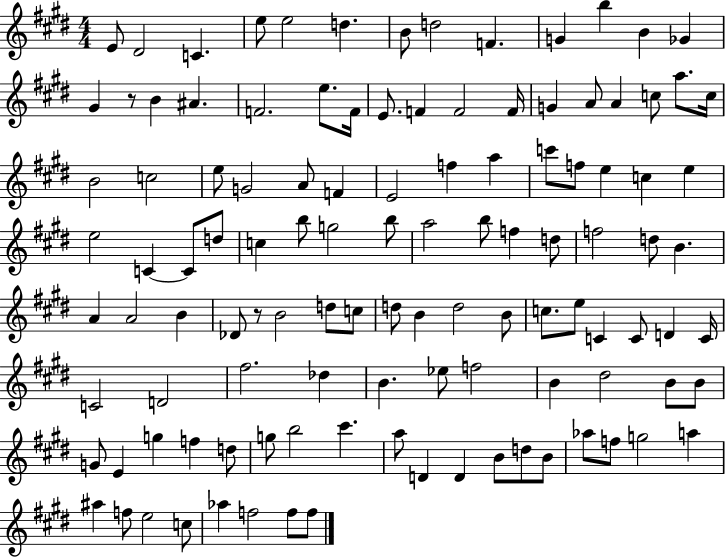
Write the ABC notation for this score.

X:1
T:
M:4/4
L:1/8
K:E
E D4 =C3 | e e4 =d3 | B =d4 =F3 | =G2 b2 B2 _G2 |
G2 z B2 ^A3 | =F6 e3/2 =F/2 | E3/2 =F2 =F4 =F/2 | =G2 A A2 =c a3/2 =c/2 |
B4 =c4 | e =G4 A =F2 | E4 =f2 a2 | =c' =f e2 =c2 e2 |
e4 =C2- =C =d | =c2 b =g4 b | a4 b =f2 =d | =f4 =d B3 |
A2 A4 B2 | _D z B4 =d =c | =d B2 =d4 B | =c3/2 e =C2 =C =D2 =C/2 |
=C4 =D4 | f6 _d2 | B3 _e =f4 | B2 d4 B B |
=G E2 =g2 =f2 =d | =g b4 c'3 | a =D2 =D2 B =d B | _a =f =g4 =a2 |
^a2 =f e4 =c | _a2 =f4 =f =f |]